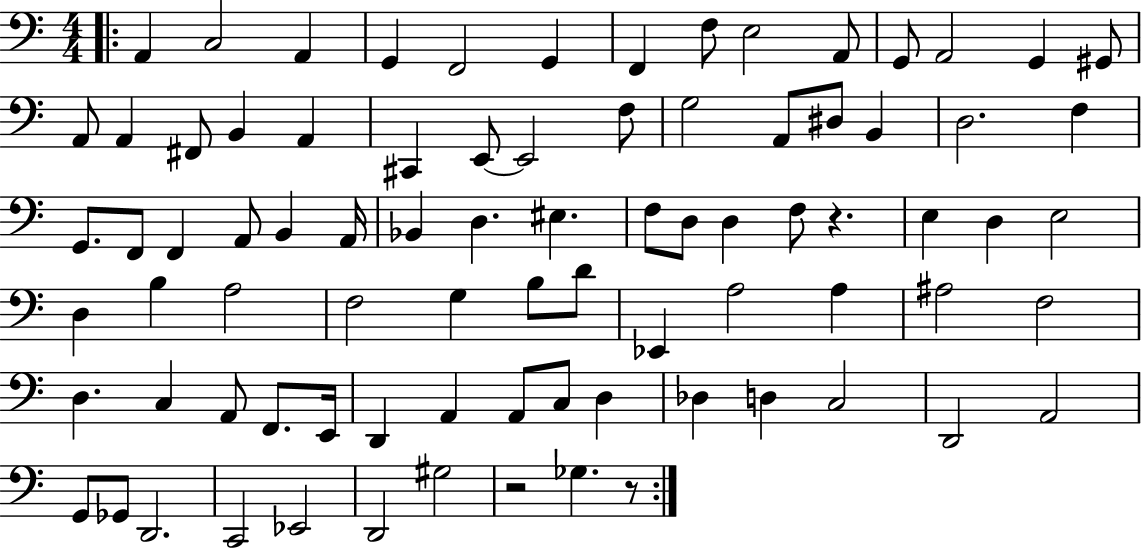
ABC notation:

X:1
T:
M:4/4
L:1/8
K:C clef=bass
|: A,,2 C,4 A,,2 | G,,2 F,,4 G,,2 | F,,2 F, E,4 A,, | G,, A,,4 G,,2 ^G,, |
A,, A,,2 ^F,, B,,2 A,,2 | ^C,,2 E,,- E,,4 F, | G,4 A,, ^D, B,,2 | D,6 F,2 |
G,,3/2 F,, F,,2 A,, B,,2 A,,/2 | _B,,2 D,3 ^E,3 | F, D, D,2 F, z3 | E,2 D,2 E,4 |
D,2 B,2 A,4 | F,4 G,2 B, D | _E,,2 A,4 A,2 | ^A,4 F,4 |
D,3 C,2 A,, F,,3/2 E,,/2 | D,,2 A,,2 A,, C, D,2 | _D,2 =D,2 C,4 | D,,4 A,,4 |
G,, _G,, D,,6 | C,,4 _E,,4 | D,,4 ^G,4 | z4 _G,3 z :|